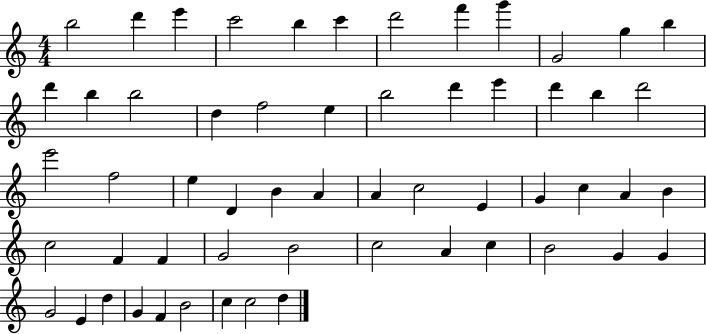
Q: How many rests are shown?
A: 0